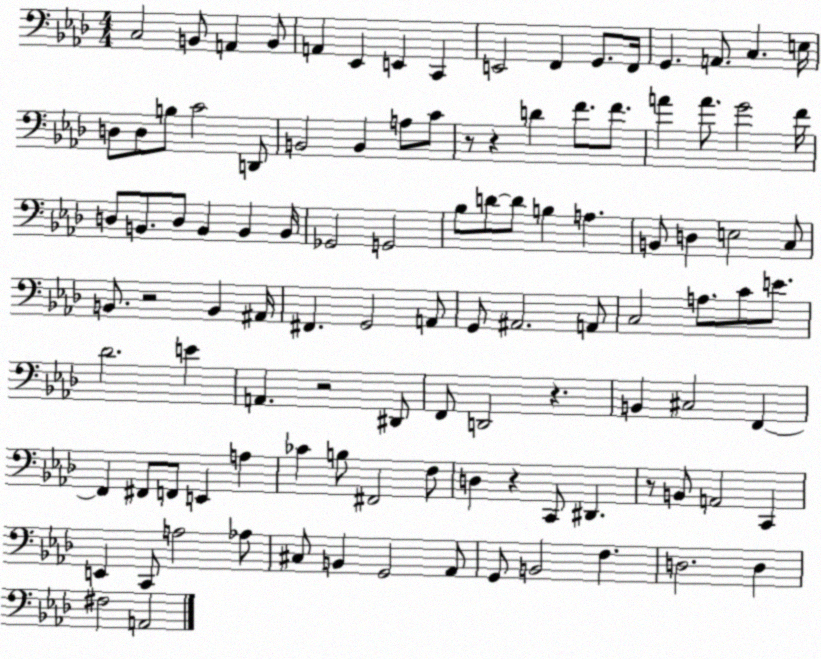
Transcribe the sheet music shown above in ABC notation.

X:1
T:
M:4/4
L:1/8
K:Ab clef=bass
C,4 =B,, =A,,2 =B,, | =A,,2 E,,2 =E,,2 C,,2 | =E,,4 F,,2 G,,3/2 F,,/2 | G,,3 =A,,3/2 C,3 =E,/2 |
=D, =D, =B, C4 =D,, | =B,,4 =B,,2 =A, C | z z2 =D2 F3/2 F3/2 | =A2 =A3/2 G4 F/2 |
=D, =B,,3/2 =D, =B,,2 =B,,2 =B,,/2 | _G,,4 =G,,4 | B, =D- =D =B,2 =A,3 | =B,, =D,2 =E,4 C, |
=B,,3/2 z4 =B,,2 ^A,,/2 | ^F,,3 G,,4 =A,, | G,, ^A,,6 =A,, | C,4 =A,3/2 C =E3/2 |
D6 =E2 | =A,,3 z4 ^D,, | F,, =D,,4 z3 | =B,,2 ^C,4 F,,2- |
F,,2 ^F,, =F,, =E,,2 =A,2 | _C2 =B, ^F,,4 =F, | =D,2 z2 C,, ^D,,3 | z =B,, =A,,4 C,,2 |
=E,,2 C,, =A,4 _A, | ^C, =B,,2 G,,4 A,, | G,, =B,,4 F,3 | =D,6 =D,2 |
^F,4 =A,,4 |]